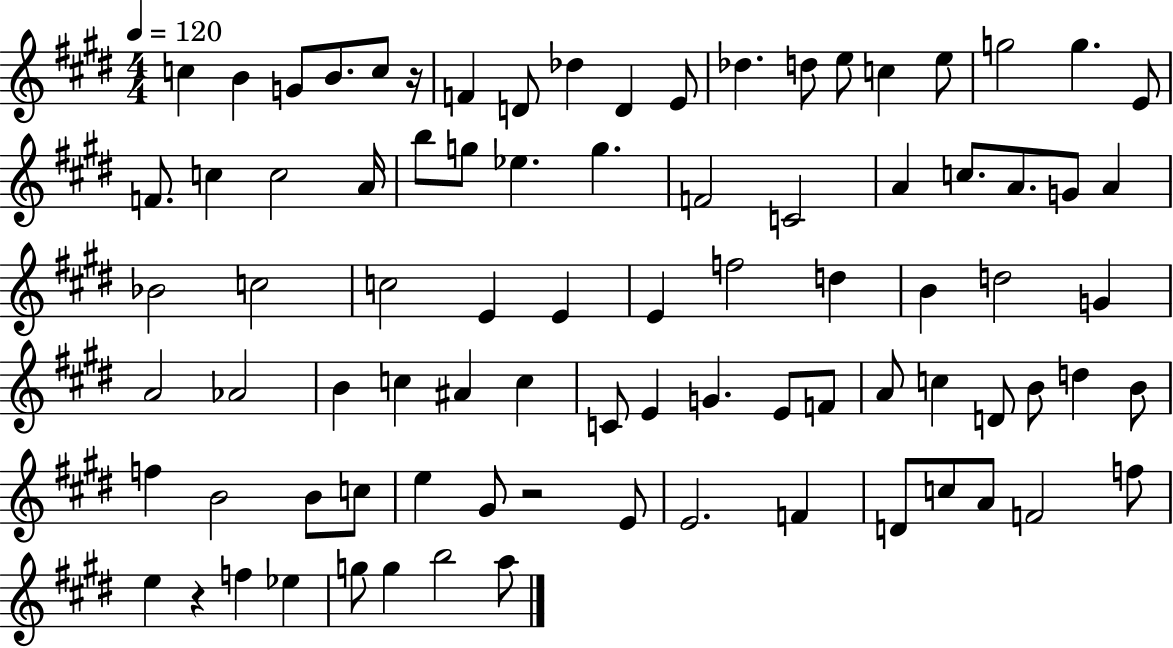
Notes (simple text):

C5/q B4/q G4/e B4/e. C5/e R/s F4/q D4/e Db5/q D4/q E4/e Db5/q. D5/e E5/e C5/q E5/e G5/h G5/q. E4/e F4/e. C5/q C5/h A4/s B5/e G5/e Eb5/q. G5/q. F4/h C4/h A4/q C5/e. A4/e. G4/e A4/q Bb4/h C5/h C5/h E4/q E4/q E4/q F5/h D5/q B4/q D5/h G4/q A4/h Ab4/h B4/q C5/q A#4/q C5/q C4/e E4/q G4/q. E4/e F4/e A4/e C5/q D4/e B4/e D5/q B4/e F5/q B4/h B4/e C5/e E5/q G#4/e R/h E4/e E4/h. F4/q D4/e C5/e A4/e F4/h F5/e E5/q R/q F5/q Eb5/q G5/e G5/q B5/h A5/e